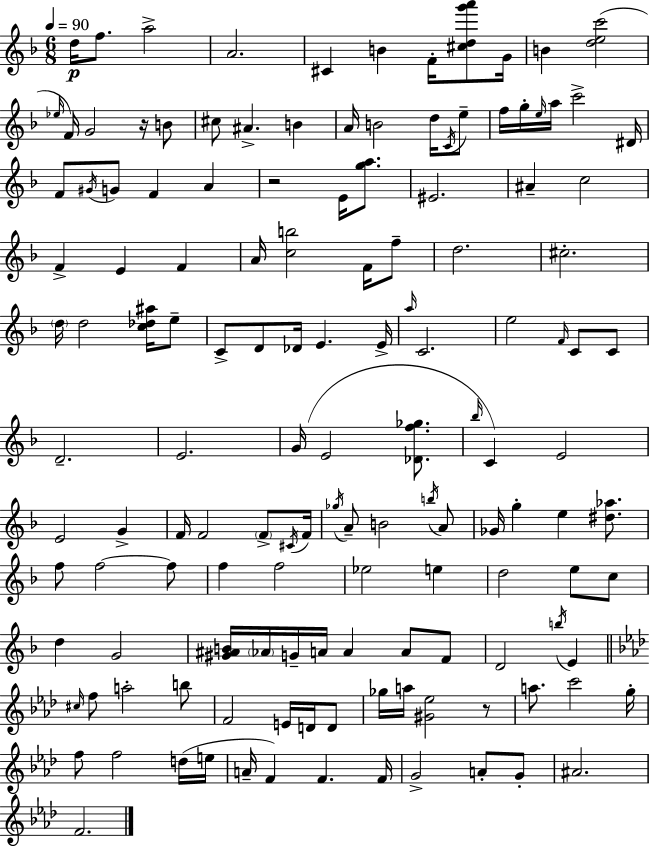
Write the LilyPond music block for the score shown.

{
  \clef treble
  \numericTimeSignature
  \time 6/8
  \key d \minor
  \tempo 4 = 90
  d''16\p f''8. a''2-> | a'2. | cis'4 b'4 f'16-. <cis'' d'' g''' a'''>8 g'16 | b'4 <d'' e'' c'''>2( | \break \grace { ees''16 } f'16) g'2 r16 b'8 | cis''8 ais'4.-> b'4 | a'16 b'2 d''16 \acciaccatura { c'16 } e''8-- | f''16 g''16-. \grace { e''16 } a''16 c'''2-> dis'16 | \break f'8 \acciaccatura { gis'16 } g'8 f'4 a'4 | r2 e'16 <g'' a''>8. | eis'2. | ais'4-- c''2 | \break f'4-> e'4 f'4 | a'16 <c'' b''>2 f'16 f''8-- | d''2. | cis''2.-. | \break \parenthesize d''16 d''2 <c'' des'' ais''>16 e''8-- | c'8-> d'8 des'16 e'4. e'16-> | \grace { a''16 } c'2. | e''2 \grace { f'16 } c'8 c'8 | \break d'2.-- | e'2. | g'16( e'2 <des' f'' ges''>8. | \grace { bes''16 }) c'4 e'2 | \break e'2 g'4-> | f'16 f'2 \parenthesize f'8-> \acciaccatura { cis'16 } f'16 | \acciaccatura { ges''16 } a'8-- b'2 \acciaccatura { b''16 } a'8 | ges'16 g''4-. e''4 <dis'' aes''>8. | \break f''8 f''2~ f''8 | f''4 f''2 | ees''2 e''4 | d''2 e''8 c''8 | \break d''4 g'2 | <gis' ais' b'>16 \parenthesize aes'16 g'16-- a'16 a'4 a'8 f'8 | d'2 \acciaccatura { b''16 } e'4 | \bar "||" \break \key aes \major \grace { cis''16 } f''8 a''2-. b''8 | f'2 e'16 d'16 d'8 | ges''16 a''16 <gis' ees''>2 r8 | a''8. c'''2 g''16-. | \break f''8 f''2 d''16( e''16 | a'16-- f'4) f'4. f'16 | g'2-> a'8-. g'8-. | ais'2. | \break f'2. | \bar "|."
}